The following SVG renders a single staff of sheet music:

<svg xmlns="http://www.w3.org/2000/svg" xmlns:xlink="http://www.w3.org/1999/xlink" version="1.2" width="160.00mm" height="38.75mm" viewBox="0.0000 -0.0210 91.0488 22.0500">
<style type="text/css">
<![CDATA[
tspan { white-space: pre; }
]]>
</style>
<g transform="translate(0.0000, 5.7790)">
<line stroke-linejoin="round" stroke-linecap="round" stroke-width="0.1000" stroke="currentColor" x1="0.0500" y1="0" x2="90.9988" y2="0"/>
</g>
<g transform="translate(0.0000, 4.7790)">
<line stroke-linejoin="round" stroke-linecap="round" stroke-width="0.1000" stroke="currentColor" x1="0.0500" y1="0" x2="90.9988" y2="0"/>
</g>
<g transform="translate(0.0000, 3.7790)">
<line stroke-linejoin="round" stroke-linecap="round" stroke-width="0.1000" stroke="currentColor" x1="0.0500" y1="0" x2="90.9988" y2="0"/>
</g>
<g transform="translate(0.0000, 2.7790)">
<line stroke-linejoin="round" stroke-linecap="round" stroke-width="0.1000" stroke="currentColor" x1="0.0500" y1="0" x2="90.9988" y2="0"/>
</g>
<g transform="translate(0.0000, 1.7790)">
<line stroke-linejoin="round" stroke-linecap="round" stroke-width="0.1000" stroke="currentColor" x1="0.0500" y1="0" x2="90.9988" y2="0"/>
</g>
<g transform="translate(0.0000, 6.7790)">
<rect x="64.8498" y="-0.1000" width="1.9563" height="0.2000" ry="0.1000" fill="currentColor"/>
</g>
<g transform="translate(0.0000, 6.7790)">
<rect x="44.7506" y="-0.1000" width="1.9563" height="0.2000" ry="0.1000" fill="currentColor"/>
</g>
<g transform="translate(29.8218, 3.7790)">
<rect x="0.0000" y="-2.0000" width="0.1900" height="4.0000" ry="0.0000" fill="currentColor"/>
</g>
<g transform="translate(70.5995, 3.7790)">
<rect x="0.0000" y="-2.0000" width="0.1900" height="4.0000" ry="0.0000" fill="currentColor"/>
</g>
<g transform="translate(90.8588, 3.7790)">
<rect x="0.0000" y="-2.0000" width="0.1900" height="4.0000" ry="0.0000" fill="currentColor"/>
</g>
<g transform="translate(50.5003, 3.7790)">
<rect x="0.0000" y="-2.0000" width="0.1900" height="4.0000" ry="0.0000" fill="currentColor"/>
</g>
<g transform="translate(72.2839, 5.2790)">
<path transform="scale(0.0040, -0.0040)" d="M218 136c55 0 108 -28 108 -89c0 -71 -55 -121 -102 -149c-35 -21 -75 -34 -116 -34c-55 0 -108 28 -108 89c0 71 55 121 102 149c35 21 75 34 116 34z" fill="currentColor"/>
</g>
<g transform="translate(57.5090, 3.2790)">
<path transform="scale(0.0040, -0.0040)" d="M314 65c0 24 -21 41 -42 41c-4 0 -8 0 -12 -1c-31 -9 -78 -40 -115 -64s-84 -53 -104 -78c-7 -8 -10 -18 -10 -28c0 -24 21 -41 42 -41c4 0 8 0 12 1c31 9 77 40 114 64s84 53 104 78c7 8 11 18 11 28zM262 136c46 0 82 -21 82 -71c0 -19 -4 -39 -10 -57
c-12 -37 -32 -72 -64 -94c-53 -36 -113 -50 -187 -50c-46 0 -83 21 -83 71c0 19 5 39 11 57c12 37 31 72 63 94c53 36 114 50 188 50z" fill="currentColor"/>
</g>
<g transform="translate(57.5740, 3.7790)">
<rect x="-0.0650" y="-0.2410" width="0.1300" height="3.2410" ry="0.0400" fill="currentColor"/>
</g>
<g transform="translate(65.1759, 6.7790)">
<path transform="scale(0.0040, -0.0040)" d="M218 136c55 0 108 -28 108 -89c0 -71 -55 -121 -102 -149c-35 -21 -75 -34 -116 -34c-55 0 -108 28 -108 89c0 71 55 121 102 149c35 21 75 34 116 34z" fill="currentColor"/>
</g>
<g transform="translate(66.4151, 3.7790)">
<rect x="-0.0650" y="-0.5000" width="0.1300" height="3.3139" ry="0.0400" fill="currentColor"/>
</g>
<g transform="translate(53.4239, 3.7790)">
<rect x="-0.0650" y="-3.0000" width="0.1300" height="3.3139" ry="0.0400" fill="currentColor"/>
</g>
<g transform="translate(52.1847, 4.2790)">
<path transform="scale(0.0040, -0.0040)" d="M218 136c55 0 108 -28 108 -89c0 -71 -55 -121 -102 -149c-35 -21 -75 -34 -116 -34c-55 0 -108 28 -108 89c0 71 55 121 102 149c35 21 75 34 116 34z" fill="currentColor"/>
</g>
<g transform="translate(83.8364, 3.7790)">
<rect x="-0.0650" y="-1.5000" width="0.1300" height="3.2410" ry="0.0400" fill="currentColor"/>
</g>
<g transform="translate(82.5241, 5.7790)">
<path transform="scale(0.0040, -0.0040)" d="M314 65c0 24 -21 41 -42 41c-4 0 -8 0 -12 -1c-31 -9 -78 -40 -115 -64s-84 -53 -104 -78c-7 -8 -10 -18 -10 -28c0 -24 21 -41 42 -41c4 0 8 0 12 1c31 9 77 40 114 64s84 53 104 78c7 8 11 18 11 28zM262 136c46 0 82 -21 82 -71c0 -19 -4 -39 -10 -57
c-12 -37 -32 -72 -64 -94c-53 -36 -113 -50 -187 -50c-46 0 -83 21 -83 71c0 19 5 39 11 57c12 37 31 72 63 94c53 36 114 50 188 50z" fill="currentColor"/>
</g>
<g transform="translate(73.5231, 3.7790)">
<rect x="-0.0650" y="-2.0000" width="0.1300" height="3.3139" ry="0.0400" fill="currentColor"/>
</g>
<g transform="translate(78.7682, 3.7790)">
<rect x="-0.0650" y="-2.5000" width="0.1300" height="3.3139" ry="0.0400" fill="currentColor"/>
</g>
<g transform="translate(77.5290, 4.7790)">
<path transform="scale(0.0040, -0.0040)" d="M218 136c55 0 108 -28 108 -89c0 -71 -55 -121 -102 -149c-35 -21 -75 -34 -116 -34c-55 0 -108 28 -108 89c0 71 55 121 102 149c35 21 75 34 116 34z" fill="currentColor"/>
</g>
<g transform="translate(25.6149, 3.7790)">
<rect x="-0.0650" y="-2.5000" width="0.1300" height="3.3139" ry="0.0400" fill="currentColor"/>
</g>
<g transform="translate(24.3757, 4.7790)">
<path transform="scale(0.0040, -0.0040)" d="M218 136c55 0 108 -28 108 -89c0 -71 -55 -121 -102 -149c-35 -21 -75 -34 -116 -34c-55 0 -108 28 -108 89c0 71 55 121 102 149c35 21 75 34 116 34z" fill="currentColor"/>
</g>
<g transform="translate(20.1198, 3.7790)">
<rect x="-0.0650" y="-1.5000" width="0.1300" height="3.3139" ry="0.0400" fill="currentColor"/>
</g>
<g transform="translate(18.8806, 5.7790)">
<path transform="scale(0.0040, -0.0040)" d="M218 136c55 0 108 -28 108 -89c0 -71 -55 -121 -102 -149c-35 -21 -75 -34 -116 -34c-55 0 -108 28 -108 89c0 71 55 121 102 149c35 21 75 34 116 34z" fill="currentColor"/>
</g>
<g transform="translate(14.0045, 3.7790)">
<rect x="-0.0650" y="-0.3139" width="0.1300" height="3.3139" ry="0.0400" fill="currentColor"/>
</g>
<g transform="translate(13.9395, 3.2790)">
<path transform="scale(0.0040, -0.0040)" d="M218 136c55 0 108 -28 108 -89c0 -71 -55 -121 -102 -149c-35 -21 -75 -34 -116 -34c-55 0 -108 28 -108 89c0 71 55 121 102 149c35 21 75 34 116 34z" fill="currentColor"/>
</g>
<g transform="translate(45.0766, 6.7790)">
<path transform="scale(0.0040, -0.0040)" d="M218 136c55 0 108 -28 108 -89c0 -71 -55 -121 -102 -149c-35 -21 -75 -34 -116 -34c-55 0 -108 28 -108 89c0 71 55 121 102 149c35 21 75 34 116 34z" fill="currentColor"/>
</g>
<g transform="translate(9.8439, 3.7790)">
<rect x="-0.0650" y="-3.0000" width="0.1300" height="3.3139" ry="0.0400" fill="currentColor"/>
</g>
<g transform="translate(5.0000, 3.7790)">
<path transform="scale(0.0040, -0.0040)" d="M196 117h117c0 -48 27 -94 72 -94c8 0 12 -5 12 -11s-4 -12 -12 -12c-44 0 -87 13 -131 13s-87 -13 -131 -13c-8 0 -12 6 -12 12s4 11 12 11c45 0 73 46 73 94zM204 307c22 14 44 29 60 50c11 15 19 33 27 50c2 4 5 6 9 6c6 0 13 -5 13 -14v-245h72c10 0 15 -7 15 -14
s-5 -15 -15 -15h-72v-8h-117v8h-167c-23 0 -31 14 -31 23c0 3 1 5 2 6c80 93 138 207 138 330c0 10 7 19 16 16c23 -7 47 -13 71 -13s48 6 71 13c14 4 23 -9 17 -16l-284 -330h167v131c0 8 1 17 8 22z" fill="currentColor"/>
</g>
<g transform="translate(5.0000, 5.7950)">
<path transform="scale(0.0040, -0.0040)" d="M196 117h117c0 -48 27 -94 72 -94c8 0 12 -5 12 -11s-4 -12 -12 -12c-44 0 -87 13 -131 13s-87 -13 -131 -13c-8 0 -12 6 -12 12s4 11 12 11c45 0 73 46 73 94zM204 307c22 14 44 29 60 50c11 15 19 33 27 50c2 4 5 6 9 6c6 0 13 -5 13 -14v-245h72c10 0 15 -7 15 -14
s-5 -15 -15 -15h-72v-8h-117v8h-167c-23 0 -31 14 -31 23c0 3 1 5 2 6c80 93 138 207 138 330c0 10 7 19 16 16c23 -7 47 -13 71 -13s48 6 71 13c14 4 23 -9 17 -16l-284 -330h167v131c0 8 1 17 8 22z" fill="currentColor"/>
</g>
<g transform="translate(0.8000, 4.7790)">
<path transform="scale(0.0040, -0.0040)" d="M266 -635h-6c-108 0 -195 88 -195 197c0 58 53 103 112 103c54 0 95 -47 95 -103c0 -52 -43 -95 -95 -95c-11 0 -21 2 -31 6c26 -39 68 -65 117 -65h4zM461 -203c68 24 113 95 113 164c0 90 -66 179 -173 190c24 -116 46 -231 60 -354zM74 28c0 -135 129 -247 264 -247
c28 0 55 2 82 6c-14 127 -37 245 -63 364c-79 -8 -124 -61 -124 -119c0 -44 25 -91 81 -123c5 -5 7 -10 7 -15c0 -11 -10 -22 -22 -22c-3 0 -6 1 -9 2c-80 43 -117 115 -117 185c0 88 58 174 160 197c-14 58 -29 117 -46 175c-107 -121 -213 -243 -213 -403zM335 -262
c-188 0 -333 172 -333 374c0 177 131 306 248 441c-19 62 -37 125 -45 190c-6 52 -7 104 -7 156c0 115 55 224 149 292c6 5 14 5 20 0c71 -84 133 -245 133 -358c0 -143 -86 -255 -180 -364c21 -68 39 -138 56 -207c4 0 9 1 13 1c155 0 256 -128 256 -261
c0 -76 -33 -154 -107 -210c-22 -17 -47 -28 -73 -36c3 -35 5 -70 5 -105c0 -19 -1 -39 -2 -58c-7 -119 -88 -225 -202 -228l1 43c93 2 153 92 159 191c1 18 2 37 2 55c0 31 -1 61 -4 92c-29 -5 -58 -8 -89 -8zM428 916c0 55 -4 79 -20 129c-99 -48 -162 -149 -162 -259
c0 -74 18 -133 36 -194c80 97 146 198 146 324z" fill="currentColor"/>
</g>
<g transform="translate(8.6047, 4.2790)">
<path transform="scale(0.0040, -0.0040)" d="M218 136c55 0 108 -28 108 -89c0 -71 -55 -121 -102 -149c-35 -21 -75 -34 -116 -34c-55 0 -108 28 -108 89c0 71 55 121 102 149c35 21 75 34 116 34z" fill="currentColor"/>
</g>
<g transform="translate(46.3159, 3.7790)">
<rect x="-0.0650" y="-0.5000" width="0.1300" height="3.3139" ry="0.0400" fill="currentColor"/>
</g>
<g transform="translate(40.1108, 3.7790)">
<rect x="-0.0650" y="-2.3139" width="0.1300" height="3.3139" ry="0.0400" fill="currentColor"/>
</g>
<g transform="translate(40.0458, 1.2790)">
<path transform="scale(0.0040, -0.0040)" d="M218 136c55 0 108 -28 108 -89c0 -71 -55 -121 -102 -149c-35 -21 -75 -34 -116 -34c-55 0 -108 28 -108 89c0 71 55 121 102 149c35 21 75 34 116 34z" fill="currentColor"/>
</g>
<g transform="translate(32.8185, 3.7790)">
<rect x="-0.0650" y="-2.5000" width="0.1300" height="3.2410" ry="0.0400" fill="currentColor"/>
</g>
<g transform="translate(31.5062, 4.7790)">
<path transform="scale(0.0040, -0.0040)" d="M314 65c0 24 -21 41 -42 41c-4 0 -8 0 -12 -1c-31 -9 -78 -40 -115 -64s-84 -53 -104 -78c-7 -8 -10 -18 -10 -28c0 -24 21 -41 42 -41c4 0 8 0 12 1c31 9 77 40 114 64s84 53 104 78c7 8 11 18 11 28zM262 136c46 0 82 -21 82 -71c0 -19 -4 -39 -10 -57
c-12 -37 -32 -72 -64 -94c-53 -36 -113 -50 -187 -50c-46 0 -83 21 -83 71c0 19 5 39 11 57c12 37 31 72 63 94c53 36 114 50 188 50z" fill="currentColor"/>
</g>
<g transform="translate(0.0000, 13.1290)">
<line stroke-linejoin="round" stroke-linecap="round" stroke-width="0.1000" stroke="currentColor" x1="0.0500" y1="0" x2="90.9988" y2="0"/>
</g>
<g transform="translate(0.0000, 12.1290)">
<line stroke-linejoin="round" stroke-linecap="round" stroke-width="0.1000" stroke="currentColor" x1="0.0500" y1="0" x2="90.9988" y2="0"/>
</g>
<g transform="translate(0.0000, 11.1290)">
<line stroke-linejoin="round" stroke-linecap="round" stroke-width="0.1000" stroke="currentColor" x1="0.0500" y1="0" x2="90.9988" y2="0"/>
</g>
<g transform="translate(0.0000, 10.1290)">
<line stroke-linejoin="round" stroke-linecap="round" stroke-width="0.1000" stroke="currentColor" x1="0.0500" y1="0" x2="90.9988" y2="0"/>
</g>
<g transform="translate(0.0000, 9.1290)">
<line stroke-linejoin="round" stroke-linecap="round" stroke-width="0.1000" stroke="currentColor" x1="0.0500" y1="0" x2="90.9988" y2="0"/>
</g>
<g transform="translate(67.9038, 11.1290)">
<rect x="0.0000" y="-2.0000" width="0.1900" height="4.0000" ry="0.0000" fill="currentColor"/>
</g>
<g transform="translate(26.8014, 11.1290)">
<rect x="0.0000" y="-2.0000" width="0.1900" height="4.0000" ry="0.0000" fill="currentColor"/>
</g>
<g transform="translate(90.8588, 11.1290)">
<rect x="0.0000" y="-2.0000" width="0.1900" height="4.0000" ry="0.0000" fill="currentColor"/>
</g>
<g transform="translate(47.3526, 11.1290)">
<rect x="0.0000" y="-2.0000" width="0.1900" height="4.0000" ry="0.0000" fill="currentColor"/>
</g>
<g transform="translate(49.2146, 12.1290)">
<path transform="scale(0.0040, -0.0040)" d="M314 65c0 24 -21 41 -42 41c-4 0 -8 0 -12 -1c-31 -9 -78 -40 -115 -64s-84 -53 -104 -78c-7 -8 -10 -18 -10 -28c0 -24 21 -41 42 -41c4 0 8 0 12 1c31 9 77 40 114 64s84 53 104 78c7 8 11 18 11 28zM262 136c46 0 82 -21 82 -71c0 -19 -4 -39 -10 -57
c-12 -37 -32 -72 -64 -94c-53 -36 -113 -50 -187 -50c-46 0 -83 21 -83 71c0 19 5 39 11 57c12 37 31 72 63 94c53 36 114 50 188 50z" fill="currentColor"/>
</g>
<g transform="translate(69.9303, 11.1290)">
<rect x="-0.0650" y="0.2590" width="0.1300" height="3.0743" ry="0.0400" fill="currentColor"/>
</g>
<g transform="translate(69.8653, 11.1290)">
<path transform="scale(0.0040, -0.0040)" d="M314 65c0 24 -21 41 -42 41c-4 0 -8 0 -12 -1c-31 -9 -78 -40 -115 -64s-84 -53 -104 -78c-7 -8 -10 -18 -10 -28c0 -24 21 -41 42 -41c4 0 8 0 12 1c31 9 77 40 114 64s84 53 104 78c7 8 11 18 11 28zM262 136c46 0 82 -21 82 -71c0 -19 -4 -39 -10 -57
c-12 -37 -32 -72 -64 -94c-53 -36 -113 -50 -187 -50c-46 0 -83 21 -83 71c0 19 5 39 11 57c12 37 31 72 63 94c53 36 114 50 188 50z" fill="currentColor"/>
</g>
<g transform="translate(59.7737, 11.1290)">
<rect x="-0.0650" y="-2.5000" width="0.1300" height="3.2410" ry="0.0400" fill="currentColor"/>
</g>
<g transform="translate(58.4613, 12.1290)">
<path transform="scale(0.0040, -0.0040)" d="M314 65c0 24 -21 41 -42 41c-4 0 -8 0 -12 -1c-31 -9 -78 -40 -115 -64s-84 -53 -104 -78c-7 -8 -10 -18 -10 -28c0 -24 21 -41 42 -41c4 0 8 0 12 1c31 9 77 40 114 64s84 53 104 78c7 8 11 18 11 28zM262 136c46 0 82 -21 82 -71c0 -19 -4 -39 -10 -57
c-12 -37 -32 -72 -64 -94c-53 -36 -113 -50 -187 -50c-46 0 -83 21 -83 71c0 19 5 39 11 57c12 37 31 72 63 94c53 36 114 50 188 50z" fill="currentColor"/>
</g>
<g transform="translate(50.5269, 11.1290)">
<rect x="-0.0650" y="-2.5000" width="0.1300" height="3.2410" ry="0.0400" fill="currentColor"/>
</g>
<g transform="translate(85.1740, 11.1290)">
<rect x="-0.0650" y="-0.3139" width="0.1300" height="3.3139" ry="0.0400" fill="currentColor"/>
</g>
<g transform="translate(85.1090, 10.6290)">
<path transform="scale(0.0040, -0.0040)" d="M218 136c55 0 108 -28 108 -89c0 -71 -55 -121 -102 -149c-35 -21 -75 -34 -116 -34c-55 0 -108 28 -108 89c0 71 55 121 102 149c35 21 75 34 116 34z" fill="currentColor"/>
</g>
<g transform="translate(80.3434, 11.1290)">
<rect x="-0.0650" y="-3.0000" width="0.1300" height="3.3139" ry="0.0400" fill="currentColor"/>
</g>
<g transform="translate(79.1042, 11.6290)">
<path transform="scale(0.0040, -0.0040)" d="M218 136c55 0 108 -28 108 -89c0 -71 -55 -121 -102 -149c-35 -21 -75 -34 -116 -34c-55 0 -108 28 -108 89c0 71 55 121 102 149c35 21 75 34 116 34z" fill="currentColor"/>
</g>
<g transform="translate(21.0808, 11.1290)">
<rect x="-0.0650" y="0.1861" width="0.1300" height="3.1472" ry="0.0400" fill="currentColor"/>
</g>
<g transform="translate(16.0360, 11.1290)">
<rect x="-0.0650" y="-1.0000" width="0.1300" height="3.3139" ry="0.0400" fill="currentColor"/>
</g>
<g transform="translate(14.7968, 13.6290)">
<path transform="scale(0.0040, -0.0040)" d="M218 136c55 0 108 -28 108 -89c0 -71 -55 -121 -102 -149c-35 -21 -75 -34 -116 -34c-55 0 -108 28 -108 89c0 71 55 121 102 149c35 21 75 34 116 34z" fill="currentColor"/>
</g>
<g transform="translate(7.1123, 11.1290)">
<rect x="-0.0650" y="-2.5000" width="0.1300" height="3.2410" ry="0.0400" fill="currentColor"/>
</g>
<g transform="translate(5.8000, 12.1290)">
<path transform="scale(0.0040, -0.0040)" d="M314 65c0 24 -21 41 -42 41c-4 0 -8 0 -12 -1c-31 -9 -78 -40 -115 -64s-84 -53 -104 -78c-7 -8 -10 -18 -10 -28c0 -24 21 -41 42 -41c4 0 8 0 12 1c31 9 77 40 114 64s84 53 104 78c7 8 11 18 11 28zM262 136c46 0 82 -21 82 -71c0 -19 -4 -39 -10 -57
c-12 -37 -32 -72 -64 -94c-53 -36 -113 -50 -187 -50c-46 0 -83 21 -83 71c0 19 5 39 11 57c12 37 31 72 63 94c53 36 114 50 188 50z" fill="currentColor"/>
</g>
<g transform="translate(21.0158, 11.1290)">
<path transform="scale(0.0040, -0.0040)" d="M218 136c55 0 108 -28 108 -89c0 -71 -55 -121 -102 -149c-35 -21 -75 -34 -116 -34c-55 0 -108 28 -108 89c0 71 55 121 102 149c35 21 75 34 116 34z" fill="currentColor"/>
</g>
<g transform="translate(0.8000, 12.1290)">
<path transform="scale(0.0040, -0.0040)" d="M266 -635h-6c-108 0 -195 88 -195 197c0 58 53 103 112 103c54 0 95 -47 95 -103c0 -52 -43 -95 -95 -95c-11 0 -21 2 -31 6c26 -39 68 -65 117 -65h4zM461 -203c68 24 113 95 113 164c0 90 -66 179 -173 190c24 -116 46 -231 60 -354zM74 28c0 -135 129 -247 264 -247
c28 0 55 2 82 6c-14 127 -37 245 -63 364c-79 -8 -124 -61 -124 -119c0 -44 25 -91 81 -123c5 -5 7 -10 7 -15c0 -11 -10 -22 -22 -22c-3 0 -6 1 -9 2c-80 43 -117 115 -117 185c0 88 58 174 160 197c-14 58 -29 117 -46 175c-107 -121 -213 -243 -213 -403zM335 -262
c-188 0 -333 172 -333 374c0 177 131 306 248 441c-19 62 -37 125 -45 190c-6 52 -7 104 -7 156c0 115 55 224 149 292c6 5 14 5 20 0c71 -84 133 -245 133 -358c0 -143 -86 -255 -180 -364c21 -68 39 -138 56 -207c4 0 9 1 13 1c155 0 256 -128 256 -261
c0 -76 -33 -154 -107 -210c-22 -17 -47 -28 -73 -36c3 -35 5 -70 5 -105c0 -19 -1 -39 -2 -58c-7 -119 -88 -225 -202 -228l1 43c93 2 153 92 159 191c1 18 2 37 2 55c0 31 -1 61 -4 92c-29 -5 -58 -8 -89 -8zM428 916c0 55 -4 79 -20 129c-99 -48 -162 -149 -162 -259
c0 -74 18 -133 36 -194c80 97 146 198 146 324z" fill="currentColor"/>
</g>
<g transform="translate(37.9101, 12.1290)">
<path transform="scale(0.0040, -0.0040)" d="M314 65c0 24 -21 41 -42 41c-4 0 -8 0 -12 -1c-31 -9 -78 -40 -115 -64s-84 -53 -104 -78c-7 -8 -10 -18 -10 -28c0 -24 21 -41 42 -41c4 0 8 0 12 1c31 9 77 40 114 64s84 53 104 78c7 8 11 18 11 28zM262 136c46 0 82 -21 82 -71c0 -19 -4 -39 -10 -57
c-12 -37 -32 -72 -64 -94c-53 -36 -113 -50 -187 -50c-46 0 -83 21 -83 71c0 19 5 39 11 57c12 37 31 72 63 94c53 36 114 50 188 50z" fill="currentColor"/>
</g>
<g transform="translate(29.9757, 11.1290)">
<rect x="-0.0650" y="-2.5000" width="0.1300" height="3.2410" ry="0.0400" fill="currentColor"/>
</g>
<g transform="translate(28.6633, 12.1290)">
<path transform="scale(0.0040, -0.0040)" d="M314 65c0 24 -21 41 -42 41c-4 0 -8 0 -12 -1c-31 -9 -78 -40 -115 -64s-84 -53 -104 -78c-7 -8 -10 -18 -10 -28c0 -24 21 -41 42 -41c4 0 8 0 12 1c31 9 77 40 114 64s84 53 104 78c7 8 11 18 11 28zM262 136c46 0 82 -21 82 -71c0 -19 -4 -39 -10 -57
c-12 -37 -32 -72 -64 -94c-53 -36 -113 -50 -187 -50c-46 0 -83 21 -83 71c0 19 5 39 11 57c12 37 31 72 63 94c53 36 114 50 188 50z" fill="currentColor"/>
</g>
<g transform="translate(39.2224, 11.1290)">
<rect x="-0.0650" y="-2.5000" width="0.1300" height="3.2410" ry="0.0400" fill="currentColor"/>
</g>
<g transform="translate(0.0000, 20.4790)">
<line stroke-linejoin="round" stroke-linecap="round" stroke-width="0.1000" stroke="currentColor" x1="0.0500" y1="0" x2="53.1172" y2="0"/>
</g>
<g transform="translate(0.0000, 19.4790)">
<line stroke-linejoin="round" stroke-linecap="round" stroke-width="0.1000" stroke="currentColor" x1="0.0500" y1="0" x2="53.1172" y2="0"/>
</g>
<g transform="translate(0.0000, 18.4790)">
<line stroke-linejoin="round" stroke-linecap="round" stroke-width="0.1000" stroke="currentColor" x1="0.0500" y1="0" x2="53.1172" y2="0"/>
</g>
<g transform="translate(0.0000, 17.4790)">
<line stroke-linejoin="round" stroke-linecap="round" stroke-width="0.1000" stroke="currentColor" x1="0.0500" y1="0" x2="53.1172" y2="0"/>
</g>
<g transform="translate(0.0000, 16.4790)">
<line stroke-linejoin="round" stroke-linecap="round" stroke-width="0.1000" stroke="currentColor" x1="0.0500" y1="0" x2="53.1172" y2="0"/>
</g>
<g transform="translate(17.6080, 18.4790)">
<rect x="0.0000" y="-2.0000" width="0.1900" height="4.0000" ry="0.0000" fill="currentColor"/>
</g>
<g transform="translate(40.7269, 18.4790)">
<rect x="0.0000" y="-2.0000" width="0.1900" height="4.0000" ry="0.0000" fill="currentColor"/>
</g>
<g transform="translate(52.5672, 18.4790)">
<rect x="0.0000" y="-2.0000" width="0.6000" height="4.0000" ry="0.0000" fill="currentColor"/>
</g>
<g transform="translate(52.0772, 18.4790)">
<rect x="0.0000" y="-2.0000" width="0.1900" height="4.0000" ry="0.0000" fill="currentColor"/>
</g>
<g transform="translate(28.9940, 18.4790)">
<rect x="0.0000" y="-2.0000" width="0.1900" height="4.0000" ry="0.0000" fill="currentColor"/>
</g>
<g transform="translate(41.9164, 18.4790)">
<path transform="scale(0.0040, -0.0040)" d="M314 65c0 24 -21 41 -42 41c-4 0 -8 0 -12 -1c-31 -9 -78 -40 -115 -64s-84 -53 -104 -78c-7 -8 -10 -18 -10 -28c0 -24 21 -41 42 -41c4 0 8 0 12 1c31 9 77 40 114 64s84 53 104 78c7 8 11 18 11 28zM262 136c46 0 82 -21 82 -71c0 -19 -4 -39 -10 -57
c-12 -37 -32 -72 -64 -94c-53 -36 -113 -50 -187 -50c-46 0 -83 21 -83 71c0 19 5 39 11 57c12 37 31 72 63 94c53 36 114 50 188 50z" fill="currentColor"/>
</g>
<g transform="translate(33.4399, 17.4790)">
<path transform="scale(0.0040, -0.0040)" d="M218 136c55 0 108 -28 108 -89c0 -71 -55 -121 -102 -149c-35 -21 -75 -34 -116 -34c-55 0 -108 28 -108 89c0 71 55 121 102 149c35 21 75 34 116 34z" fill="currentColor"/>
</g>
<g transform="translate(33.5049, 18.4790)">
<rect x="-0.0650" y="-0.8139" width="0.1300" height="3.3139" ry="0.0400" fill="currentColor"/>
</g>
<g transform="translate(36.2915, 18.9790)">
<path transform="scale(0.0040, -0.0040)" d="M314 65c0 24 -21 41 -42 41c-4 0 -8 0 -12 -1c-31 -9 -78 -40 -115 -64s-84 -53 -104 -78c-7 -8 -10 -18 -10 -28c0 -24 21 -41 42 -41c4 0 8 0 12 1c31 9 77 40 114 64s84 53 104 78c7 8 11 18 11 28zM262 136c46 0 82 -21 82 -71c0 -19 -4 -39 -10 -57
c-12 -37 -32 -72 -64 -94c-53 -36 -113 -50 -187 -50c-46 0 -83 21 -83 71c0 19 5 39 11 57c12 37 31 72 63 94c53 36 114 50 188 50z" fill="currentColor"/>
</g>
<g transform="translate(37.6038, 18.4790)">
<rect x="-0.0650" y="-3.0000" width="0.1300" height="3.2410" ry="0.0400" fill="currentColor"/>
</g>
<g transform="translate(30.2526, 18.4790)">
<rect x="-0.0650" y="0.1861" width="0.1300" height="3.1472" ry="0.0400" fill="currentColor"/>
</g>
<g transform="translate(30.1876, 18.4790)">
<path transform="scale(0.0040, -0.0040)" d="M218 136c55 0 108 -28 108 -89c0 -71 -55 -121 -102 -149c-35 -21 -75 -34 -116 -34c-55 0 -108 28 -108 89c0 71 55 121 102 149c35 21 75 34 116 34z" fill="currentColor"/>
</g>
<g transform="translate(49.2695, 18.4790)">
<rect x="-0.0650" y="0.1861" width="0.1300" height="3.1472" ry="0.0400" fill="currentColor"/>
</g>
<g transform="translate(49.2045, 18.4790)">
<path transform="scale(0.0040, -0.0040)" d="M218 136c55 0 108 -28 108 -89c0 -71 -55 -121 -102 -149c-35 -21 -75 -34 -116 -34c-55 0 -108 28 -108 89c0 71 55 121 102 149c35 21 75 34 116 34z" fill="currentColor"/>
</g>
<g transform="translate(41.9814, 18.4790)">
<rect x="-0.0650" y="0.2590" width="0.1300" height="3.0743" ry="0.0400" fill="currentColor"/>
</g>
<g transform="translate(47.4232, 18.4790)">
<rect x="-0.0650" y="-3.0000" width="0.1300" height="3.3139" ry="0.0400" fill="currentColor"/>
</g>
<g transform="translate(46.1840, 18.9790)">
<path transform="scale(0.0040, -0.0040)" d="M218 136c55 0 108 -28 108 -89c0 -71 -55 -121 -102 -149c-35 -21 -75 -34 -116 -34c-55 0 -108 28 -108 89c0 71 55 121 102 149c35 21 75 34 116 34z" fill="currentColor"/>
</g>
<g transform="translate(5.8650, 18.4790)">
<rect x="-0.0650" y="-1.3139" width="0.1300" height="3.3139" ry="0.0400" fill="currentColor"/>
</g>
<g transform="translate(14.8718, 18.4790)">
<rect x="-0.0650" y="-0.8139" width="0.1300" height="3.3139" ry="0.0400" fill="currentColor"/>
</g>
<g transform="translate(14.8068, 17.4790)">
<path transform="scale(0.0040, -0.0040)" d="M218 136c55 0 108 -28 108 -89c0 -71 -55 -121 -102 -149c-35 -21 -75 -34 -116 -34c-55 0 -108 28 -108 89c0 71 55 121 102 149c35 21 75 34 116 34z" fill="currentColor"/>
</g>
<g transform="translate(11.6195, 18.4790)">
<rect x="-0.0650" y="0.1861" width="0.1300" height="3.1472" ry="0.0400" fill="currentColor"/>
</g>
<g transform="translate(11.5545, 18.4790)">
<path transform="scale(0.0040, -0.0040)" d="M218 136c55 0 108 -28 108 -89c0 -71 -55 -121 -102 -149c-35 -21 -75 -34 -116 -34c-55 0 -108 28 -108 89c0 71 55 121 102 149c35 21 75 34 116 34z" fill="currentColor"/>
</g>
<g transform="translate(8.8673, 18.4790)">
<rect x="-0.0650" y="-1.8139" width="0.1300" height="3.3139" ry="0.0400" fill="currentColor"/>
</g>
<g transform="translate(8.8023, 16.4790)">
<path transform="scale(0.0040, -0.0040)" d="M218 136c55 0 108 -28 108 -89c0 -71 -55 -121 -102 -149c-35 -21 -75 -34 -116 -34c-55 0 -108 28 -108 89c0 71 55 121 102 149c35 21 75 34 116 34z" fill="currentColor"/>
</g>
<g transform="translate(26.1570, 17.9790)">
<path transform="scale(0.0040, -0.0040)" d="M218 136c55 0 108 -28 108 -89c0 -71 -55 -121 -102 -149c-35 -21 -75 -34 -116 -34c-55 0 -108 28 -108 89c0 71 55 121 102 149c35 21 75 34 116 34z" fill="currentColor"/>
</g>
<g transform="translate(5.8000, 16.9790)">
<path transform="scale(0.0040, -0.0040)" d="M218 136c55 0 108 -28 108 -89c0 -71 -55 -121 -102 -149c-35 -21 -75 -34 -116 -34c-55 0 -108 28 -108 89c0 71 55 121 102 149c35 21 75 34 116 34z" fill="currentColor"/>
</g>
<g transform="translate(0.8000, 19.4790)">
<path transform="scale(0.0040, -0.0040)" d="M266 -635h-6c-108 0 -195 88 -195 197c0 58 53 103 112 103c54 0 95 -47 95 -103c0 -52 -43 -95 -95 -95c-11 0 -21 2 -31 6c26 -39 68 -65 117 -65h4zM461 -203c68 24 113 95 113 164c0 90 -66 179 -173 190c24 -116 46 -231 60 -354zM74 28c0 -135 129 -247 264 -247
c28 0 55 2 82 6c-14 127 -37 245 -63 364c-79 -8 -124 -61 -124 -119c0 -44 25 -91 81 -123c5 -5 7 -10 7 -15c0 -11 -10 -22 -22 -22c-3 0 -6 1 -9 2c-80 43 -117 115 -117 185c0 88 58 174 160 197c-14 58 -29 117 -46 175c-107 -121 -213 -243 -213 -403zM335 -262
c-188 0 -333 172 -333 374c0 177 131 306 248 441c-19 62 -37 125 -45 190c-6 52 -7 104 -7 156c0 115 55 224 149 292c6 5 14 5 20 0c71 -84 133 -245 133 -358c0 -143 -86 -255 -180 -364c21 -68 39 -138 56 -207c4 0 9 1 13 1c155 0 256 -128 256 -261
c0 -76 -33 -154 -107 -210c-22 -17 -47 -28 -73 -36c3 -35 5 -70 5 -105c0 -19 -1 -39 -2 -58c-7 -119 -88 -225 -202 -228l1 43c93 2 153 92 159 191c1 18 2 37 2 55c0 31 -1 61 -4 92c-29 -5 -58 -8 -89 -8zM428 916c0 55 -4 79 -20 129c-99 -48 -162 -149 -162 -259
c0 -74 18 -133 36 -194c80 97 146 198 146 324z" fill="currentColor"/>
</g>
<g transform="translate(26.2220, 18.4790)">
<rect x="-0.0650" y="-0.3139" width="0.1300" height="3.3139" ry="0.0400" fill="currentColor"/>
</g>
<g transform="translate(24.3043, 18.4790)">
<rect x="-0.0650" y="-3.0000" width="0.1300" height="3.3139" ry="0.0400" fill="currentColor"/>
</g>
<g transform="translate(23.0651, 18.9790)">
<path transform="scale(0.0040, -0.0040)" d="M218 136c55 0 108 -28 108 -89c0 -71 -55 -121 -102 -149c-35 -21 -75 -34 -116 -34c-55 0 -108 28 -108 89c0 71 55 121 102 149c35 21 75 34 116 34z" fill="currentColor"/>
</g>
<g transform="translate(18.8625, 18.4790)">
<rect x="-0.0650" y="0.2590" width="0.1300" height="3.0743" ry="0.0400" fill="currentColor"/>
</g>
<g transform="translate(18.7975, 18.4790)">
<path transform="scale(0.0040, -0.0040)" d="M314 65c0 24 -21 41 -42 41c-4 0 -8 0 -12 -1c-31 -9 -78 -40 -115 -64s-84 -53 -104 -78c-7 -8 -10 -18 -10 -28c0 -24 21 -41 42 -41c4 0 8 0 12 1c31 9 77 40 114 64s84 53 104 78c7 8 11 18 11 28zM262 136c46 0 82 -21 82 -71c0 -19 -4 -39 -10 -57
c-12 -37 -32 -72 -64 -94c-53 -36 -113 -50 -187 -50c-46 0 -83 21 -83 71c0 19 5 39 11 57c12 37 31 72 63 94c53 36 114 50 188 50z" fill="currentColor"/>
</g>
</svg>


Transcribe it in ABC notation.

X:1
T:
M:4/4
L:1/8
K:C
A2 c2 E2 G2 | G4 g2 C2 | A2 c4 C2 | F2 G2 E4 |
G4 D2 B2 | G4 G4 | G4 G4 | B4 A2 c2 |
e2 f2 B2 d2 | B4 A2 c2 | B2 d2 A4 | B4 A2 B2 |]